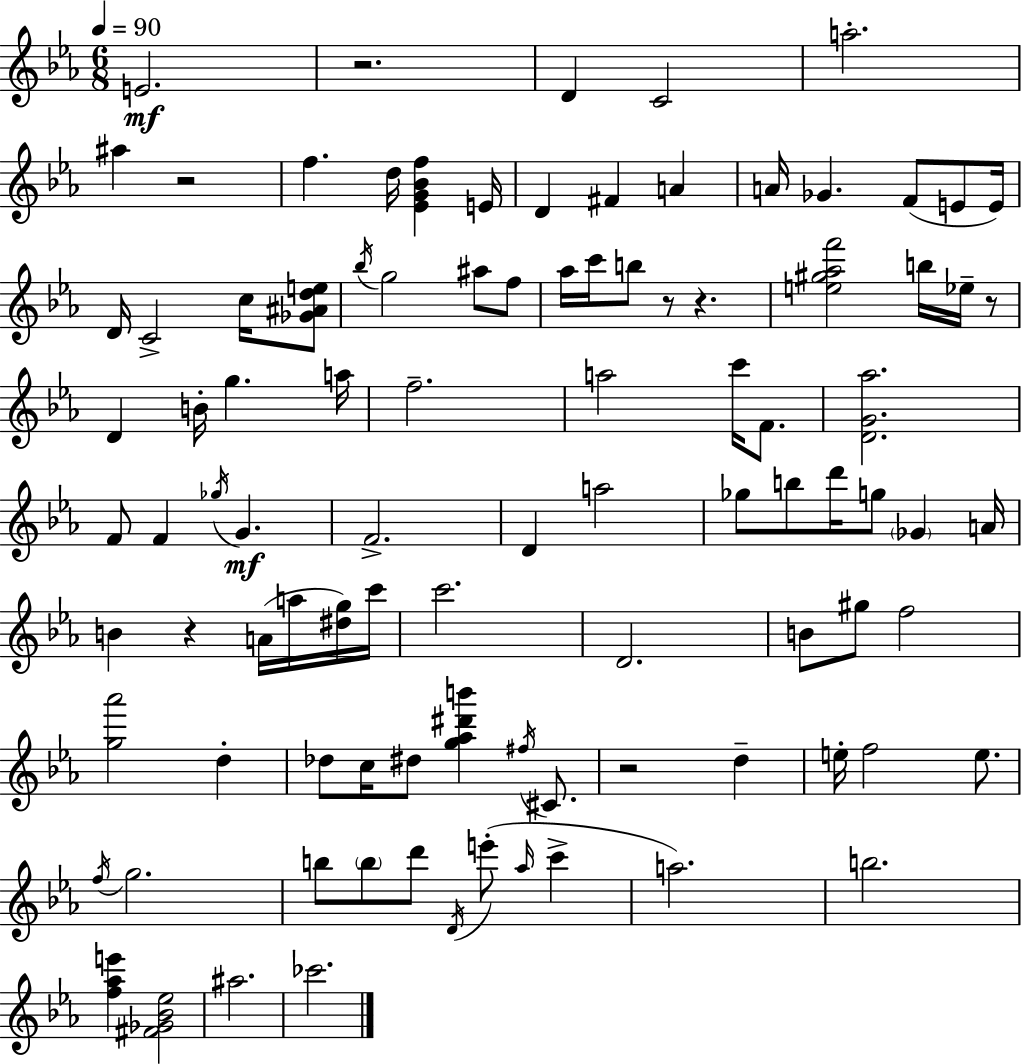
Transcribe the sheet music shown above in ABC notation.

X:1
T:
M:6/8
L:1/8
Q:1/4=90
K:Eb
!mf!=E6 | z6 | D2 C4 | .=a6 |
^a2 z4 | f3 d/2 [EGBf]2 =E/2 | D2 ^F2 =A2 | =A/2 _G3 (F =E =E/2) |
D/2 !accent!C4 c/2 [_G^Ad=e] | {/b/2} g4 ^a f | a/2 c'/2 =b z z3 | [=e^gaf']4 =b/2 !tenuto!_e/2 z |
D2 .=B/2 g3 =a/2 | !tenuto!f6 | =a4 c'/2 F3/2 | [DGa]6 |
F F2 {/_g/2} !mf!=G3 | !accent!F6 | D2 =a4 | _g =b d'/2 =g _G2 =A/2 |
=B2 z2 (=A/2 =a/2 [^dg]/2) c'/2 | c'6 | D6 | =B ^g f4 |
[ga']4 .d2 | _d c/2 ^d [ga^d'=b']2 {/^f/2} ^C3/2 | z4 !tenuto!d2 | .=e/2 f4 =e3/2 |
{/f/2} g6 | =b =b d' {/D/2} (.=e' {a/2} !accent!c'2 | =a6) | =b6 |
[fa=e']2 [^F_GB_e]4 | ^a6 | _c'6 |]